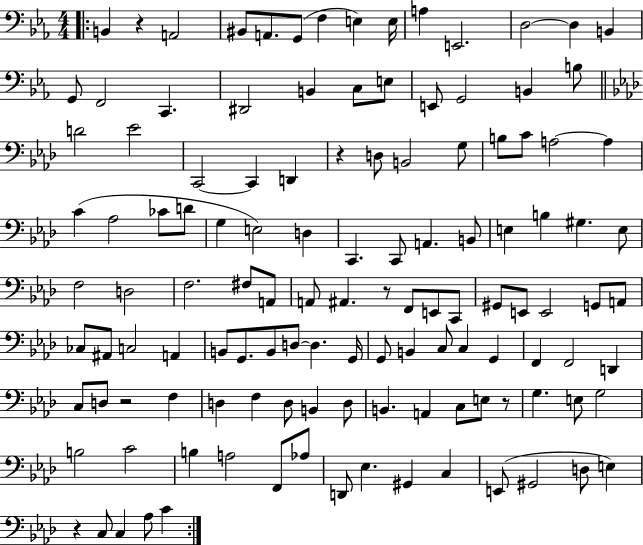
X:1
T:
M:4/4
L:1/8
K:Eb clef=bass
|: =B,,2 z2 =A,,4 | ^B,, =A,,3/2 (G,, F,2 =E,2) =E,/2 | =A,2 =E,,6 | D,4- D,2 =B,,2 |
G,, F,,4 C,,3 | ^D,,4 =B,,2 C, =E, | =E,, G,,4 =B,,2 =B, ||
K:Ab clef=bass
=D4 E4 | C,,4- C,,2 =D,,2 | z2 =D, =B,,4 G, | =B, C =A,4- =A,2 |
(C2 A,4 _C =D | G,2 =E,4) =D,2 | C,,3 C,, =A,,3 =B,, | =E,2 =B,2 ^G,3 =E, |
F,4 =D,4 | F,6 ^F, =A,, | =A,, ^A,,3 z F,, =E,, C,, | ^G,, =E,, =E,,4 =G,, =A,, |
_C, ^A,, =C,4 =A,,2 | =B,, G,,3/2 =B,, =D,- =D,3 G,,/2 | G,, =B,,2 C, C,2 G,,2 | F,,2 F,,4 =D,,2 |
C, =D, z4 F,2 | =D,2 F,2 =D, =B,,2 =D, | =B,,3 =A,,2 C, =E, z | G,3 =E, G,4 |
=B,4 C4 | =B,2 =A,4 F,, _A, | =D,, E,3 ^G,,2 C,2 | (=E,, ^G,,4 =D, =E,2) |
z2 C, C,2 A, C2 :|